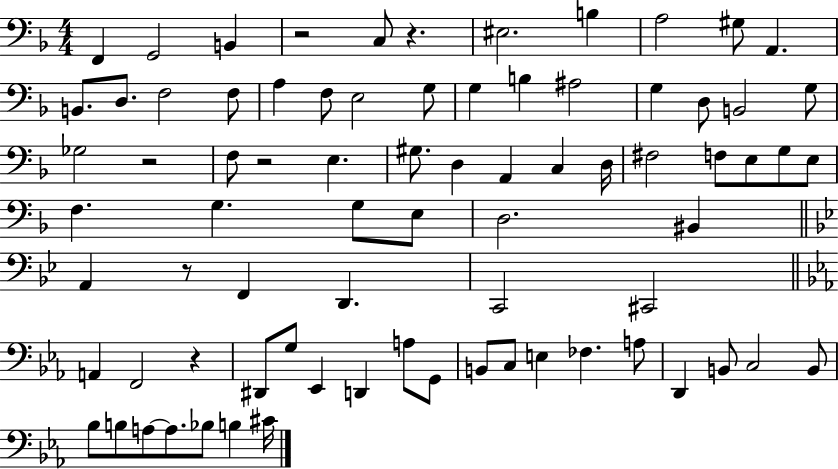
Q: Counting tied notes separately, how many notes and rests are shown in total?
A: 78